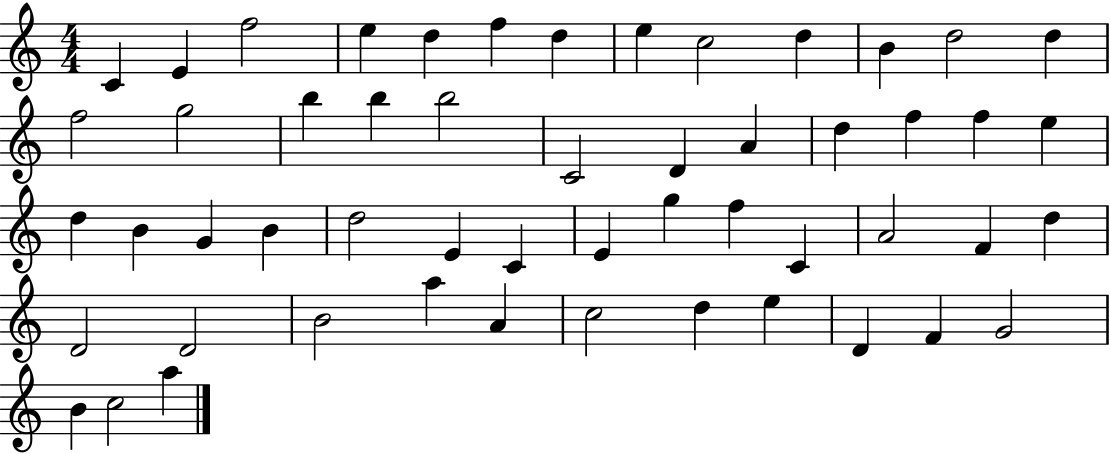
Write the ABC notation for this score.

X:1
T:
M:4/4
L:1/8
K:C
C2 E2 f4 | e2 d2 f2 d2 | e2 c4 d2 | B2 d4 d2 |
f4 g4 | b2 b2 b4 | C4 D2 A2 | d2 f2 f2 e2 |
d2 B2 G2 B2 | d4 E2 C2 | E2 g2 f2 C2 | A4 F2 d2 |
D4 D4 | B4 a2 A2 | c4 d2 e2 | D2 F2 G4 |
B2 c4 a2 |]